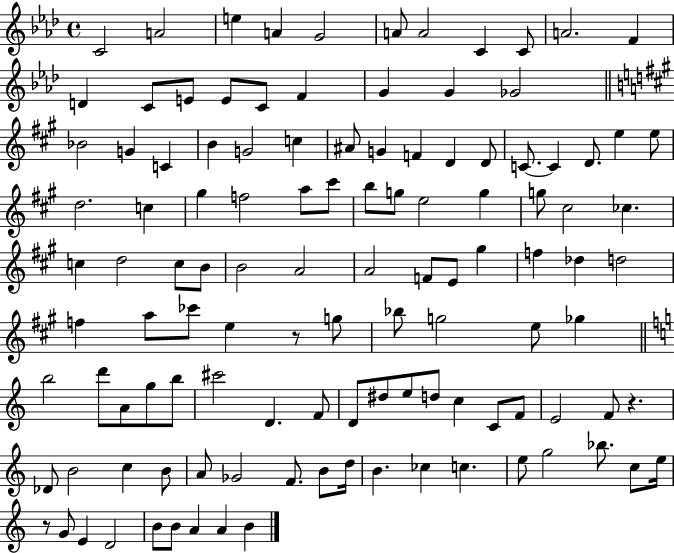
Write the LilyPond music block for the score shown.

{
  \clef treble
  \time 4/4
  \defaultTimeSignature
  \key aes \major
  c'2 a'2 | e''4 a'4 g'2 | a'8 a'2 c'4 c'8 | a'2. f'4 | \break d'4 c'8 e'8 e'8 c'8 f'4 | g'4 g'4 ges'2 | \bar "||" \break \key a \major bes'2 g'4 c'4 | b'4 g'2 c''4 | ais'8 g'4 f'4 d'4 d'8 | c'8.~ c'4 d'8. e''4 e''8 | \break d''2. c''4 | gis''4 f''2 a''8 cis'''8 | b''8 g''8 e''2 g''4 | g''8 cis''2 ces''4. | \break c''4 d''2 c''8 b'8 | b'2 a'2 | a'2 f'8 e'8 gis''4 | f''4 des''4 d''2 | \break f''4 a''8 ces'''8 e''4 r8 g''8 | bes''8 g''2 e''8 ges''4 | \bar "||" \break \key c \major b''2 d'''8 a'8 g''8 b''8 | cis'''2 d'4. f'8 | d'8 dis''8 e''8 d''8 c''4 c'8 f'8 | e'2 f'8 r4. | \break des'8 b'2 c''4 b'8 | a'8 ges'2 f'8. b'8 d''16 | b'4. ces''4 c''4. | e''8 g''2 bes''8. c''8 e''16 | \break r8 g'8 e'4 d'2 | b'8 b'8 a'4 a'4 b'4 | \bar "|."
}